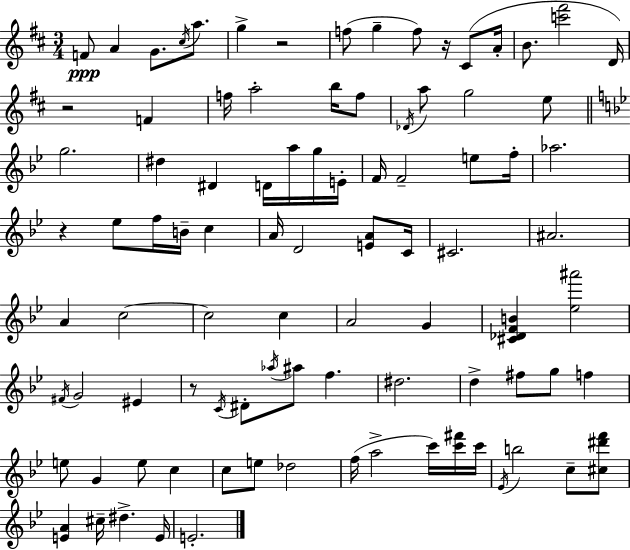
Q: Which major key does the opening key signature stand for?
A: D major